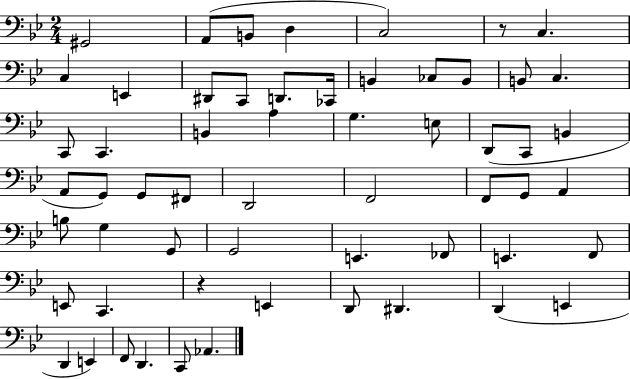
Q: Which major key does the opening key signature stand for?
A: Bb major